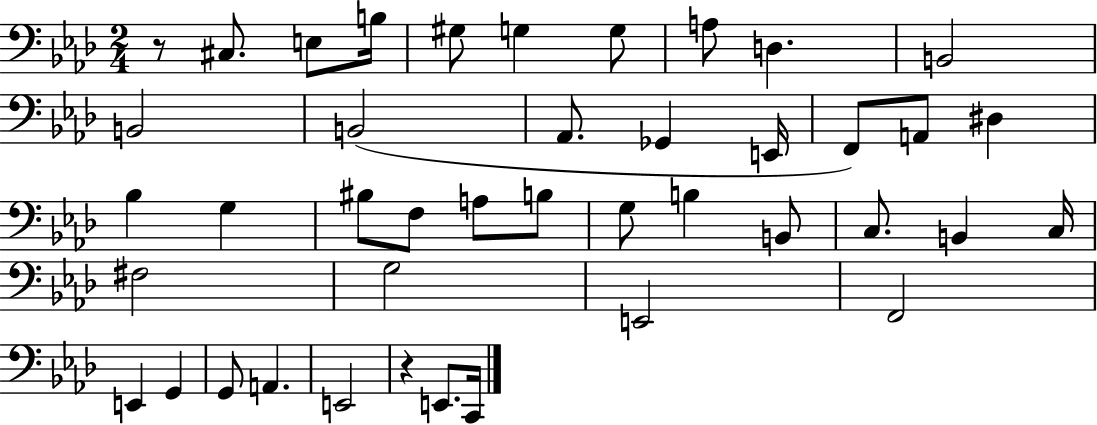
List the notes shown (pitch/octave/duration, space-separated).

R/e C#3/e. E3/e B3/s G#3/e G3/q G3/e A3/e D3/q. B2/h B2/h B2/h Ab2/e. Gb2/q E2/s F2/e A2/e D#3/q Bb3/q G3/q B#3/e F3/e A3/e B3/e G3/e B3/q B2/e C3/e. B2/q C3/s F#3/h G3/h E2/h F2/h E2/q G2/q G2/e A2/q. E2/h R/q E2/e. C2/s